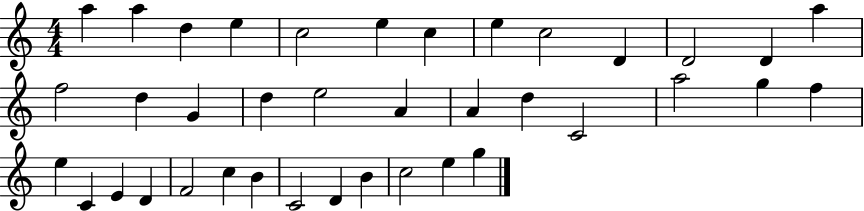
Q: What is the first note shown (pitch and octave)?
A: A5